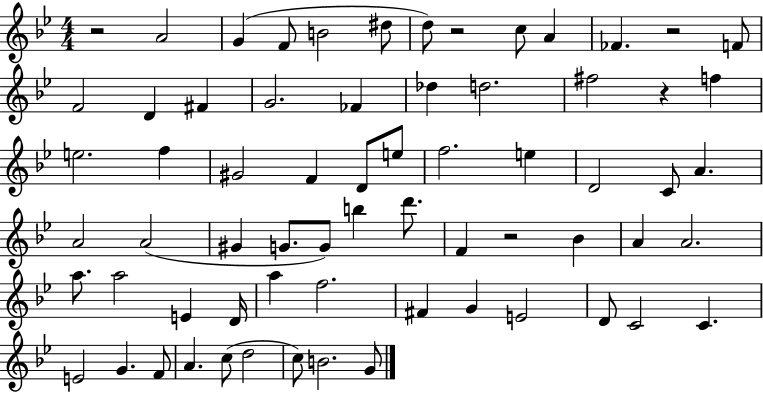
{
  \clef treble
  \numericTimeSignature
  \time 4/4
  \key bes \major
  r2 a'2 | g'4( f'8 b'2 dis''8 | d''8) r2 c''8 a'4 | fes'4. r2 f'8 | \break f'2 d'4 fis'4 | g'2. fes'4 | des''4 d''2. | fis''2 r4 f''4 | \break e''2. f''4 | gis'2 f'4 d'8 e''8 | f''2. e''4 | d'2 c'8 a'4. | \break a'2 a'2( | gis'4 g'8. g'8) b''4 d'''8. | f'4 r2 bes'4 | a'4 a'2. | \break a''8. a''2 e'4 d'16 | a''4 f''2. | fis'4 g'4 e'2 | d'8 c'2 c'4. | \break e'2 g'4. f'8 | a'4. c''8( d''2 | c''8) b'2. g'8 | \bar "|."
}